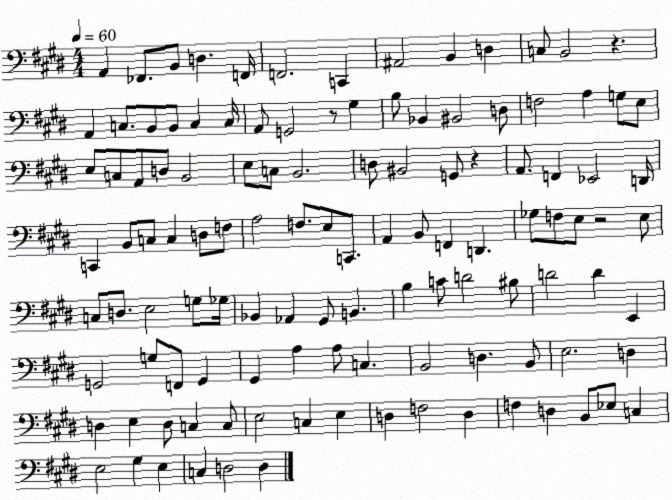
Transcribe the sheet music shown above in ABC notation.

X:1
T:
M:4/4
L:1/8
Q:1/4=60
K:E clef=bass
A,,2 _F,,3/2 B,, =D,3 =F,,/2 | =F,,6 =C,,2 | ^A,,4 B,,2 =D,2 | =C, B,,4 z3 |
A,,2 =C,3/2 B,, B,, =C,2 =C,/2 | A,, =G,,4 z ^G,2 | B, _B,,2 ^B,,4 =D, | =F,4 A,2 =G, E, |
E, =C, A,, =D, B,,4 | E, =C, B,,6 | =D, ^B,,4 =G,, z2 | A,,3/2 =F,,2 _E,,4 =D,,/2 |
=C,,2 B,, =C, =C,2 =D, =F, | A,4 =F,3/2 E, =C,,3/2 | A,,2 B,, =F,,2 =D,,3 | _G, =F, E, z4 E, |
=C, =D,3/2 E,4 =G, _G,/2 | _B,,2 _A,,2 G,, =B,,3 | B,2 =C =D4 ^B, | =D4 =D2 E,,2 |
=G,,4 =G, =F,, =G,,2 | G,,2 A,2 A, =C,3 | B,,4 =D,3 B,, | E,6 =D,2 |
=D,2 E,2 =D, =C,2 =C, | E,4 =C,2 E,2 | =D,2 =F,4 =D,2 | =F,2 =D,2 B,, _E, =C,2 |
E,4 G,2 E,2 | =C,2 =D,4 =D,2 |]